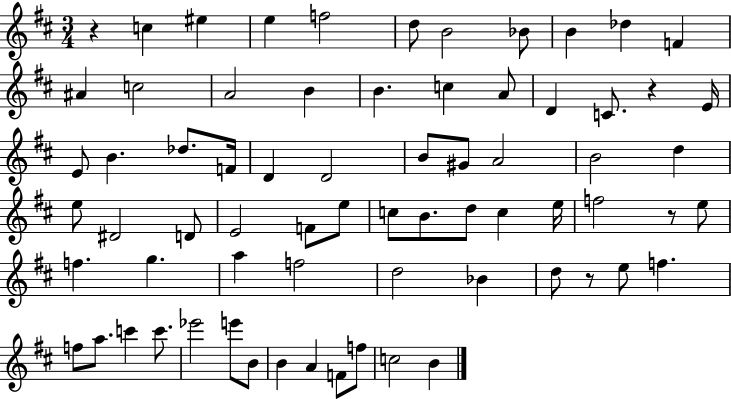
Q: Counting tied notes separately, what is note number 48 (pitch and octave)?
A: F5